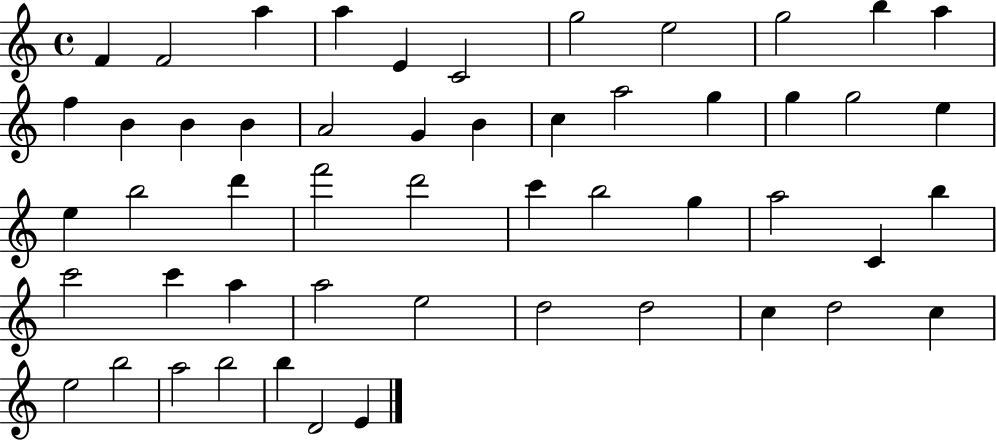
F4/q F4/h A5/q A5/q E4/q C4/h G5/h E5/h G5/h B5/q A5/q F5/q B4/q B4/q B4/q A4/h G4/q B4/q C5/q A5/h G5/q G5/q G5/h E5/q E5/q B5/h D6/q F6/h D6/h C6/q B5/h G5/q A5/h C4/q B5/q C6/h C6/q A5/q A5/h E5/h D5/h D5/h C5/q D5/h C5/q E5/h B5/h A5/h B5/h B5/q D4/h E4/q